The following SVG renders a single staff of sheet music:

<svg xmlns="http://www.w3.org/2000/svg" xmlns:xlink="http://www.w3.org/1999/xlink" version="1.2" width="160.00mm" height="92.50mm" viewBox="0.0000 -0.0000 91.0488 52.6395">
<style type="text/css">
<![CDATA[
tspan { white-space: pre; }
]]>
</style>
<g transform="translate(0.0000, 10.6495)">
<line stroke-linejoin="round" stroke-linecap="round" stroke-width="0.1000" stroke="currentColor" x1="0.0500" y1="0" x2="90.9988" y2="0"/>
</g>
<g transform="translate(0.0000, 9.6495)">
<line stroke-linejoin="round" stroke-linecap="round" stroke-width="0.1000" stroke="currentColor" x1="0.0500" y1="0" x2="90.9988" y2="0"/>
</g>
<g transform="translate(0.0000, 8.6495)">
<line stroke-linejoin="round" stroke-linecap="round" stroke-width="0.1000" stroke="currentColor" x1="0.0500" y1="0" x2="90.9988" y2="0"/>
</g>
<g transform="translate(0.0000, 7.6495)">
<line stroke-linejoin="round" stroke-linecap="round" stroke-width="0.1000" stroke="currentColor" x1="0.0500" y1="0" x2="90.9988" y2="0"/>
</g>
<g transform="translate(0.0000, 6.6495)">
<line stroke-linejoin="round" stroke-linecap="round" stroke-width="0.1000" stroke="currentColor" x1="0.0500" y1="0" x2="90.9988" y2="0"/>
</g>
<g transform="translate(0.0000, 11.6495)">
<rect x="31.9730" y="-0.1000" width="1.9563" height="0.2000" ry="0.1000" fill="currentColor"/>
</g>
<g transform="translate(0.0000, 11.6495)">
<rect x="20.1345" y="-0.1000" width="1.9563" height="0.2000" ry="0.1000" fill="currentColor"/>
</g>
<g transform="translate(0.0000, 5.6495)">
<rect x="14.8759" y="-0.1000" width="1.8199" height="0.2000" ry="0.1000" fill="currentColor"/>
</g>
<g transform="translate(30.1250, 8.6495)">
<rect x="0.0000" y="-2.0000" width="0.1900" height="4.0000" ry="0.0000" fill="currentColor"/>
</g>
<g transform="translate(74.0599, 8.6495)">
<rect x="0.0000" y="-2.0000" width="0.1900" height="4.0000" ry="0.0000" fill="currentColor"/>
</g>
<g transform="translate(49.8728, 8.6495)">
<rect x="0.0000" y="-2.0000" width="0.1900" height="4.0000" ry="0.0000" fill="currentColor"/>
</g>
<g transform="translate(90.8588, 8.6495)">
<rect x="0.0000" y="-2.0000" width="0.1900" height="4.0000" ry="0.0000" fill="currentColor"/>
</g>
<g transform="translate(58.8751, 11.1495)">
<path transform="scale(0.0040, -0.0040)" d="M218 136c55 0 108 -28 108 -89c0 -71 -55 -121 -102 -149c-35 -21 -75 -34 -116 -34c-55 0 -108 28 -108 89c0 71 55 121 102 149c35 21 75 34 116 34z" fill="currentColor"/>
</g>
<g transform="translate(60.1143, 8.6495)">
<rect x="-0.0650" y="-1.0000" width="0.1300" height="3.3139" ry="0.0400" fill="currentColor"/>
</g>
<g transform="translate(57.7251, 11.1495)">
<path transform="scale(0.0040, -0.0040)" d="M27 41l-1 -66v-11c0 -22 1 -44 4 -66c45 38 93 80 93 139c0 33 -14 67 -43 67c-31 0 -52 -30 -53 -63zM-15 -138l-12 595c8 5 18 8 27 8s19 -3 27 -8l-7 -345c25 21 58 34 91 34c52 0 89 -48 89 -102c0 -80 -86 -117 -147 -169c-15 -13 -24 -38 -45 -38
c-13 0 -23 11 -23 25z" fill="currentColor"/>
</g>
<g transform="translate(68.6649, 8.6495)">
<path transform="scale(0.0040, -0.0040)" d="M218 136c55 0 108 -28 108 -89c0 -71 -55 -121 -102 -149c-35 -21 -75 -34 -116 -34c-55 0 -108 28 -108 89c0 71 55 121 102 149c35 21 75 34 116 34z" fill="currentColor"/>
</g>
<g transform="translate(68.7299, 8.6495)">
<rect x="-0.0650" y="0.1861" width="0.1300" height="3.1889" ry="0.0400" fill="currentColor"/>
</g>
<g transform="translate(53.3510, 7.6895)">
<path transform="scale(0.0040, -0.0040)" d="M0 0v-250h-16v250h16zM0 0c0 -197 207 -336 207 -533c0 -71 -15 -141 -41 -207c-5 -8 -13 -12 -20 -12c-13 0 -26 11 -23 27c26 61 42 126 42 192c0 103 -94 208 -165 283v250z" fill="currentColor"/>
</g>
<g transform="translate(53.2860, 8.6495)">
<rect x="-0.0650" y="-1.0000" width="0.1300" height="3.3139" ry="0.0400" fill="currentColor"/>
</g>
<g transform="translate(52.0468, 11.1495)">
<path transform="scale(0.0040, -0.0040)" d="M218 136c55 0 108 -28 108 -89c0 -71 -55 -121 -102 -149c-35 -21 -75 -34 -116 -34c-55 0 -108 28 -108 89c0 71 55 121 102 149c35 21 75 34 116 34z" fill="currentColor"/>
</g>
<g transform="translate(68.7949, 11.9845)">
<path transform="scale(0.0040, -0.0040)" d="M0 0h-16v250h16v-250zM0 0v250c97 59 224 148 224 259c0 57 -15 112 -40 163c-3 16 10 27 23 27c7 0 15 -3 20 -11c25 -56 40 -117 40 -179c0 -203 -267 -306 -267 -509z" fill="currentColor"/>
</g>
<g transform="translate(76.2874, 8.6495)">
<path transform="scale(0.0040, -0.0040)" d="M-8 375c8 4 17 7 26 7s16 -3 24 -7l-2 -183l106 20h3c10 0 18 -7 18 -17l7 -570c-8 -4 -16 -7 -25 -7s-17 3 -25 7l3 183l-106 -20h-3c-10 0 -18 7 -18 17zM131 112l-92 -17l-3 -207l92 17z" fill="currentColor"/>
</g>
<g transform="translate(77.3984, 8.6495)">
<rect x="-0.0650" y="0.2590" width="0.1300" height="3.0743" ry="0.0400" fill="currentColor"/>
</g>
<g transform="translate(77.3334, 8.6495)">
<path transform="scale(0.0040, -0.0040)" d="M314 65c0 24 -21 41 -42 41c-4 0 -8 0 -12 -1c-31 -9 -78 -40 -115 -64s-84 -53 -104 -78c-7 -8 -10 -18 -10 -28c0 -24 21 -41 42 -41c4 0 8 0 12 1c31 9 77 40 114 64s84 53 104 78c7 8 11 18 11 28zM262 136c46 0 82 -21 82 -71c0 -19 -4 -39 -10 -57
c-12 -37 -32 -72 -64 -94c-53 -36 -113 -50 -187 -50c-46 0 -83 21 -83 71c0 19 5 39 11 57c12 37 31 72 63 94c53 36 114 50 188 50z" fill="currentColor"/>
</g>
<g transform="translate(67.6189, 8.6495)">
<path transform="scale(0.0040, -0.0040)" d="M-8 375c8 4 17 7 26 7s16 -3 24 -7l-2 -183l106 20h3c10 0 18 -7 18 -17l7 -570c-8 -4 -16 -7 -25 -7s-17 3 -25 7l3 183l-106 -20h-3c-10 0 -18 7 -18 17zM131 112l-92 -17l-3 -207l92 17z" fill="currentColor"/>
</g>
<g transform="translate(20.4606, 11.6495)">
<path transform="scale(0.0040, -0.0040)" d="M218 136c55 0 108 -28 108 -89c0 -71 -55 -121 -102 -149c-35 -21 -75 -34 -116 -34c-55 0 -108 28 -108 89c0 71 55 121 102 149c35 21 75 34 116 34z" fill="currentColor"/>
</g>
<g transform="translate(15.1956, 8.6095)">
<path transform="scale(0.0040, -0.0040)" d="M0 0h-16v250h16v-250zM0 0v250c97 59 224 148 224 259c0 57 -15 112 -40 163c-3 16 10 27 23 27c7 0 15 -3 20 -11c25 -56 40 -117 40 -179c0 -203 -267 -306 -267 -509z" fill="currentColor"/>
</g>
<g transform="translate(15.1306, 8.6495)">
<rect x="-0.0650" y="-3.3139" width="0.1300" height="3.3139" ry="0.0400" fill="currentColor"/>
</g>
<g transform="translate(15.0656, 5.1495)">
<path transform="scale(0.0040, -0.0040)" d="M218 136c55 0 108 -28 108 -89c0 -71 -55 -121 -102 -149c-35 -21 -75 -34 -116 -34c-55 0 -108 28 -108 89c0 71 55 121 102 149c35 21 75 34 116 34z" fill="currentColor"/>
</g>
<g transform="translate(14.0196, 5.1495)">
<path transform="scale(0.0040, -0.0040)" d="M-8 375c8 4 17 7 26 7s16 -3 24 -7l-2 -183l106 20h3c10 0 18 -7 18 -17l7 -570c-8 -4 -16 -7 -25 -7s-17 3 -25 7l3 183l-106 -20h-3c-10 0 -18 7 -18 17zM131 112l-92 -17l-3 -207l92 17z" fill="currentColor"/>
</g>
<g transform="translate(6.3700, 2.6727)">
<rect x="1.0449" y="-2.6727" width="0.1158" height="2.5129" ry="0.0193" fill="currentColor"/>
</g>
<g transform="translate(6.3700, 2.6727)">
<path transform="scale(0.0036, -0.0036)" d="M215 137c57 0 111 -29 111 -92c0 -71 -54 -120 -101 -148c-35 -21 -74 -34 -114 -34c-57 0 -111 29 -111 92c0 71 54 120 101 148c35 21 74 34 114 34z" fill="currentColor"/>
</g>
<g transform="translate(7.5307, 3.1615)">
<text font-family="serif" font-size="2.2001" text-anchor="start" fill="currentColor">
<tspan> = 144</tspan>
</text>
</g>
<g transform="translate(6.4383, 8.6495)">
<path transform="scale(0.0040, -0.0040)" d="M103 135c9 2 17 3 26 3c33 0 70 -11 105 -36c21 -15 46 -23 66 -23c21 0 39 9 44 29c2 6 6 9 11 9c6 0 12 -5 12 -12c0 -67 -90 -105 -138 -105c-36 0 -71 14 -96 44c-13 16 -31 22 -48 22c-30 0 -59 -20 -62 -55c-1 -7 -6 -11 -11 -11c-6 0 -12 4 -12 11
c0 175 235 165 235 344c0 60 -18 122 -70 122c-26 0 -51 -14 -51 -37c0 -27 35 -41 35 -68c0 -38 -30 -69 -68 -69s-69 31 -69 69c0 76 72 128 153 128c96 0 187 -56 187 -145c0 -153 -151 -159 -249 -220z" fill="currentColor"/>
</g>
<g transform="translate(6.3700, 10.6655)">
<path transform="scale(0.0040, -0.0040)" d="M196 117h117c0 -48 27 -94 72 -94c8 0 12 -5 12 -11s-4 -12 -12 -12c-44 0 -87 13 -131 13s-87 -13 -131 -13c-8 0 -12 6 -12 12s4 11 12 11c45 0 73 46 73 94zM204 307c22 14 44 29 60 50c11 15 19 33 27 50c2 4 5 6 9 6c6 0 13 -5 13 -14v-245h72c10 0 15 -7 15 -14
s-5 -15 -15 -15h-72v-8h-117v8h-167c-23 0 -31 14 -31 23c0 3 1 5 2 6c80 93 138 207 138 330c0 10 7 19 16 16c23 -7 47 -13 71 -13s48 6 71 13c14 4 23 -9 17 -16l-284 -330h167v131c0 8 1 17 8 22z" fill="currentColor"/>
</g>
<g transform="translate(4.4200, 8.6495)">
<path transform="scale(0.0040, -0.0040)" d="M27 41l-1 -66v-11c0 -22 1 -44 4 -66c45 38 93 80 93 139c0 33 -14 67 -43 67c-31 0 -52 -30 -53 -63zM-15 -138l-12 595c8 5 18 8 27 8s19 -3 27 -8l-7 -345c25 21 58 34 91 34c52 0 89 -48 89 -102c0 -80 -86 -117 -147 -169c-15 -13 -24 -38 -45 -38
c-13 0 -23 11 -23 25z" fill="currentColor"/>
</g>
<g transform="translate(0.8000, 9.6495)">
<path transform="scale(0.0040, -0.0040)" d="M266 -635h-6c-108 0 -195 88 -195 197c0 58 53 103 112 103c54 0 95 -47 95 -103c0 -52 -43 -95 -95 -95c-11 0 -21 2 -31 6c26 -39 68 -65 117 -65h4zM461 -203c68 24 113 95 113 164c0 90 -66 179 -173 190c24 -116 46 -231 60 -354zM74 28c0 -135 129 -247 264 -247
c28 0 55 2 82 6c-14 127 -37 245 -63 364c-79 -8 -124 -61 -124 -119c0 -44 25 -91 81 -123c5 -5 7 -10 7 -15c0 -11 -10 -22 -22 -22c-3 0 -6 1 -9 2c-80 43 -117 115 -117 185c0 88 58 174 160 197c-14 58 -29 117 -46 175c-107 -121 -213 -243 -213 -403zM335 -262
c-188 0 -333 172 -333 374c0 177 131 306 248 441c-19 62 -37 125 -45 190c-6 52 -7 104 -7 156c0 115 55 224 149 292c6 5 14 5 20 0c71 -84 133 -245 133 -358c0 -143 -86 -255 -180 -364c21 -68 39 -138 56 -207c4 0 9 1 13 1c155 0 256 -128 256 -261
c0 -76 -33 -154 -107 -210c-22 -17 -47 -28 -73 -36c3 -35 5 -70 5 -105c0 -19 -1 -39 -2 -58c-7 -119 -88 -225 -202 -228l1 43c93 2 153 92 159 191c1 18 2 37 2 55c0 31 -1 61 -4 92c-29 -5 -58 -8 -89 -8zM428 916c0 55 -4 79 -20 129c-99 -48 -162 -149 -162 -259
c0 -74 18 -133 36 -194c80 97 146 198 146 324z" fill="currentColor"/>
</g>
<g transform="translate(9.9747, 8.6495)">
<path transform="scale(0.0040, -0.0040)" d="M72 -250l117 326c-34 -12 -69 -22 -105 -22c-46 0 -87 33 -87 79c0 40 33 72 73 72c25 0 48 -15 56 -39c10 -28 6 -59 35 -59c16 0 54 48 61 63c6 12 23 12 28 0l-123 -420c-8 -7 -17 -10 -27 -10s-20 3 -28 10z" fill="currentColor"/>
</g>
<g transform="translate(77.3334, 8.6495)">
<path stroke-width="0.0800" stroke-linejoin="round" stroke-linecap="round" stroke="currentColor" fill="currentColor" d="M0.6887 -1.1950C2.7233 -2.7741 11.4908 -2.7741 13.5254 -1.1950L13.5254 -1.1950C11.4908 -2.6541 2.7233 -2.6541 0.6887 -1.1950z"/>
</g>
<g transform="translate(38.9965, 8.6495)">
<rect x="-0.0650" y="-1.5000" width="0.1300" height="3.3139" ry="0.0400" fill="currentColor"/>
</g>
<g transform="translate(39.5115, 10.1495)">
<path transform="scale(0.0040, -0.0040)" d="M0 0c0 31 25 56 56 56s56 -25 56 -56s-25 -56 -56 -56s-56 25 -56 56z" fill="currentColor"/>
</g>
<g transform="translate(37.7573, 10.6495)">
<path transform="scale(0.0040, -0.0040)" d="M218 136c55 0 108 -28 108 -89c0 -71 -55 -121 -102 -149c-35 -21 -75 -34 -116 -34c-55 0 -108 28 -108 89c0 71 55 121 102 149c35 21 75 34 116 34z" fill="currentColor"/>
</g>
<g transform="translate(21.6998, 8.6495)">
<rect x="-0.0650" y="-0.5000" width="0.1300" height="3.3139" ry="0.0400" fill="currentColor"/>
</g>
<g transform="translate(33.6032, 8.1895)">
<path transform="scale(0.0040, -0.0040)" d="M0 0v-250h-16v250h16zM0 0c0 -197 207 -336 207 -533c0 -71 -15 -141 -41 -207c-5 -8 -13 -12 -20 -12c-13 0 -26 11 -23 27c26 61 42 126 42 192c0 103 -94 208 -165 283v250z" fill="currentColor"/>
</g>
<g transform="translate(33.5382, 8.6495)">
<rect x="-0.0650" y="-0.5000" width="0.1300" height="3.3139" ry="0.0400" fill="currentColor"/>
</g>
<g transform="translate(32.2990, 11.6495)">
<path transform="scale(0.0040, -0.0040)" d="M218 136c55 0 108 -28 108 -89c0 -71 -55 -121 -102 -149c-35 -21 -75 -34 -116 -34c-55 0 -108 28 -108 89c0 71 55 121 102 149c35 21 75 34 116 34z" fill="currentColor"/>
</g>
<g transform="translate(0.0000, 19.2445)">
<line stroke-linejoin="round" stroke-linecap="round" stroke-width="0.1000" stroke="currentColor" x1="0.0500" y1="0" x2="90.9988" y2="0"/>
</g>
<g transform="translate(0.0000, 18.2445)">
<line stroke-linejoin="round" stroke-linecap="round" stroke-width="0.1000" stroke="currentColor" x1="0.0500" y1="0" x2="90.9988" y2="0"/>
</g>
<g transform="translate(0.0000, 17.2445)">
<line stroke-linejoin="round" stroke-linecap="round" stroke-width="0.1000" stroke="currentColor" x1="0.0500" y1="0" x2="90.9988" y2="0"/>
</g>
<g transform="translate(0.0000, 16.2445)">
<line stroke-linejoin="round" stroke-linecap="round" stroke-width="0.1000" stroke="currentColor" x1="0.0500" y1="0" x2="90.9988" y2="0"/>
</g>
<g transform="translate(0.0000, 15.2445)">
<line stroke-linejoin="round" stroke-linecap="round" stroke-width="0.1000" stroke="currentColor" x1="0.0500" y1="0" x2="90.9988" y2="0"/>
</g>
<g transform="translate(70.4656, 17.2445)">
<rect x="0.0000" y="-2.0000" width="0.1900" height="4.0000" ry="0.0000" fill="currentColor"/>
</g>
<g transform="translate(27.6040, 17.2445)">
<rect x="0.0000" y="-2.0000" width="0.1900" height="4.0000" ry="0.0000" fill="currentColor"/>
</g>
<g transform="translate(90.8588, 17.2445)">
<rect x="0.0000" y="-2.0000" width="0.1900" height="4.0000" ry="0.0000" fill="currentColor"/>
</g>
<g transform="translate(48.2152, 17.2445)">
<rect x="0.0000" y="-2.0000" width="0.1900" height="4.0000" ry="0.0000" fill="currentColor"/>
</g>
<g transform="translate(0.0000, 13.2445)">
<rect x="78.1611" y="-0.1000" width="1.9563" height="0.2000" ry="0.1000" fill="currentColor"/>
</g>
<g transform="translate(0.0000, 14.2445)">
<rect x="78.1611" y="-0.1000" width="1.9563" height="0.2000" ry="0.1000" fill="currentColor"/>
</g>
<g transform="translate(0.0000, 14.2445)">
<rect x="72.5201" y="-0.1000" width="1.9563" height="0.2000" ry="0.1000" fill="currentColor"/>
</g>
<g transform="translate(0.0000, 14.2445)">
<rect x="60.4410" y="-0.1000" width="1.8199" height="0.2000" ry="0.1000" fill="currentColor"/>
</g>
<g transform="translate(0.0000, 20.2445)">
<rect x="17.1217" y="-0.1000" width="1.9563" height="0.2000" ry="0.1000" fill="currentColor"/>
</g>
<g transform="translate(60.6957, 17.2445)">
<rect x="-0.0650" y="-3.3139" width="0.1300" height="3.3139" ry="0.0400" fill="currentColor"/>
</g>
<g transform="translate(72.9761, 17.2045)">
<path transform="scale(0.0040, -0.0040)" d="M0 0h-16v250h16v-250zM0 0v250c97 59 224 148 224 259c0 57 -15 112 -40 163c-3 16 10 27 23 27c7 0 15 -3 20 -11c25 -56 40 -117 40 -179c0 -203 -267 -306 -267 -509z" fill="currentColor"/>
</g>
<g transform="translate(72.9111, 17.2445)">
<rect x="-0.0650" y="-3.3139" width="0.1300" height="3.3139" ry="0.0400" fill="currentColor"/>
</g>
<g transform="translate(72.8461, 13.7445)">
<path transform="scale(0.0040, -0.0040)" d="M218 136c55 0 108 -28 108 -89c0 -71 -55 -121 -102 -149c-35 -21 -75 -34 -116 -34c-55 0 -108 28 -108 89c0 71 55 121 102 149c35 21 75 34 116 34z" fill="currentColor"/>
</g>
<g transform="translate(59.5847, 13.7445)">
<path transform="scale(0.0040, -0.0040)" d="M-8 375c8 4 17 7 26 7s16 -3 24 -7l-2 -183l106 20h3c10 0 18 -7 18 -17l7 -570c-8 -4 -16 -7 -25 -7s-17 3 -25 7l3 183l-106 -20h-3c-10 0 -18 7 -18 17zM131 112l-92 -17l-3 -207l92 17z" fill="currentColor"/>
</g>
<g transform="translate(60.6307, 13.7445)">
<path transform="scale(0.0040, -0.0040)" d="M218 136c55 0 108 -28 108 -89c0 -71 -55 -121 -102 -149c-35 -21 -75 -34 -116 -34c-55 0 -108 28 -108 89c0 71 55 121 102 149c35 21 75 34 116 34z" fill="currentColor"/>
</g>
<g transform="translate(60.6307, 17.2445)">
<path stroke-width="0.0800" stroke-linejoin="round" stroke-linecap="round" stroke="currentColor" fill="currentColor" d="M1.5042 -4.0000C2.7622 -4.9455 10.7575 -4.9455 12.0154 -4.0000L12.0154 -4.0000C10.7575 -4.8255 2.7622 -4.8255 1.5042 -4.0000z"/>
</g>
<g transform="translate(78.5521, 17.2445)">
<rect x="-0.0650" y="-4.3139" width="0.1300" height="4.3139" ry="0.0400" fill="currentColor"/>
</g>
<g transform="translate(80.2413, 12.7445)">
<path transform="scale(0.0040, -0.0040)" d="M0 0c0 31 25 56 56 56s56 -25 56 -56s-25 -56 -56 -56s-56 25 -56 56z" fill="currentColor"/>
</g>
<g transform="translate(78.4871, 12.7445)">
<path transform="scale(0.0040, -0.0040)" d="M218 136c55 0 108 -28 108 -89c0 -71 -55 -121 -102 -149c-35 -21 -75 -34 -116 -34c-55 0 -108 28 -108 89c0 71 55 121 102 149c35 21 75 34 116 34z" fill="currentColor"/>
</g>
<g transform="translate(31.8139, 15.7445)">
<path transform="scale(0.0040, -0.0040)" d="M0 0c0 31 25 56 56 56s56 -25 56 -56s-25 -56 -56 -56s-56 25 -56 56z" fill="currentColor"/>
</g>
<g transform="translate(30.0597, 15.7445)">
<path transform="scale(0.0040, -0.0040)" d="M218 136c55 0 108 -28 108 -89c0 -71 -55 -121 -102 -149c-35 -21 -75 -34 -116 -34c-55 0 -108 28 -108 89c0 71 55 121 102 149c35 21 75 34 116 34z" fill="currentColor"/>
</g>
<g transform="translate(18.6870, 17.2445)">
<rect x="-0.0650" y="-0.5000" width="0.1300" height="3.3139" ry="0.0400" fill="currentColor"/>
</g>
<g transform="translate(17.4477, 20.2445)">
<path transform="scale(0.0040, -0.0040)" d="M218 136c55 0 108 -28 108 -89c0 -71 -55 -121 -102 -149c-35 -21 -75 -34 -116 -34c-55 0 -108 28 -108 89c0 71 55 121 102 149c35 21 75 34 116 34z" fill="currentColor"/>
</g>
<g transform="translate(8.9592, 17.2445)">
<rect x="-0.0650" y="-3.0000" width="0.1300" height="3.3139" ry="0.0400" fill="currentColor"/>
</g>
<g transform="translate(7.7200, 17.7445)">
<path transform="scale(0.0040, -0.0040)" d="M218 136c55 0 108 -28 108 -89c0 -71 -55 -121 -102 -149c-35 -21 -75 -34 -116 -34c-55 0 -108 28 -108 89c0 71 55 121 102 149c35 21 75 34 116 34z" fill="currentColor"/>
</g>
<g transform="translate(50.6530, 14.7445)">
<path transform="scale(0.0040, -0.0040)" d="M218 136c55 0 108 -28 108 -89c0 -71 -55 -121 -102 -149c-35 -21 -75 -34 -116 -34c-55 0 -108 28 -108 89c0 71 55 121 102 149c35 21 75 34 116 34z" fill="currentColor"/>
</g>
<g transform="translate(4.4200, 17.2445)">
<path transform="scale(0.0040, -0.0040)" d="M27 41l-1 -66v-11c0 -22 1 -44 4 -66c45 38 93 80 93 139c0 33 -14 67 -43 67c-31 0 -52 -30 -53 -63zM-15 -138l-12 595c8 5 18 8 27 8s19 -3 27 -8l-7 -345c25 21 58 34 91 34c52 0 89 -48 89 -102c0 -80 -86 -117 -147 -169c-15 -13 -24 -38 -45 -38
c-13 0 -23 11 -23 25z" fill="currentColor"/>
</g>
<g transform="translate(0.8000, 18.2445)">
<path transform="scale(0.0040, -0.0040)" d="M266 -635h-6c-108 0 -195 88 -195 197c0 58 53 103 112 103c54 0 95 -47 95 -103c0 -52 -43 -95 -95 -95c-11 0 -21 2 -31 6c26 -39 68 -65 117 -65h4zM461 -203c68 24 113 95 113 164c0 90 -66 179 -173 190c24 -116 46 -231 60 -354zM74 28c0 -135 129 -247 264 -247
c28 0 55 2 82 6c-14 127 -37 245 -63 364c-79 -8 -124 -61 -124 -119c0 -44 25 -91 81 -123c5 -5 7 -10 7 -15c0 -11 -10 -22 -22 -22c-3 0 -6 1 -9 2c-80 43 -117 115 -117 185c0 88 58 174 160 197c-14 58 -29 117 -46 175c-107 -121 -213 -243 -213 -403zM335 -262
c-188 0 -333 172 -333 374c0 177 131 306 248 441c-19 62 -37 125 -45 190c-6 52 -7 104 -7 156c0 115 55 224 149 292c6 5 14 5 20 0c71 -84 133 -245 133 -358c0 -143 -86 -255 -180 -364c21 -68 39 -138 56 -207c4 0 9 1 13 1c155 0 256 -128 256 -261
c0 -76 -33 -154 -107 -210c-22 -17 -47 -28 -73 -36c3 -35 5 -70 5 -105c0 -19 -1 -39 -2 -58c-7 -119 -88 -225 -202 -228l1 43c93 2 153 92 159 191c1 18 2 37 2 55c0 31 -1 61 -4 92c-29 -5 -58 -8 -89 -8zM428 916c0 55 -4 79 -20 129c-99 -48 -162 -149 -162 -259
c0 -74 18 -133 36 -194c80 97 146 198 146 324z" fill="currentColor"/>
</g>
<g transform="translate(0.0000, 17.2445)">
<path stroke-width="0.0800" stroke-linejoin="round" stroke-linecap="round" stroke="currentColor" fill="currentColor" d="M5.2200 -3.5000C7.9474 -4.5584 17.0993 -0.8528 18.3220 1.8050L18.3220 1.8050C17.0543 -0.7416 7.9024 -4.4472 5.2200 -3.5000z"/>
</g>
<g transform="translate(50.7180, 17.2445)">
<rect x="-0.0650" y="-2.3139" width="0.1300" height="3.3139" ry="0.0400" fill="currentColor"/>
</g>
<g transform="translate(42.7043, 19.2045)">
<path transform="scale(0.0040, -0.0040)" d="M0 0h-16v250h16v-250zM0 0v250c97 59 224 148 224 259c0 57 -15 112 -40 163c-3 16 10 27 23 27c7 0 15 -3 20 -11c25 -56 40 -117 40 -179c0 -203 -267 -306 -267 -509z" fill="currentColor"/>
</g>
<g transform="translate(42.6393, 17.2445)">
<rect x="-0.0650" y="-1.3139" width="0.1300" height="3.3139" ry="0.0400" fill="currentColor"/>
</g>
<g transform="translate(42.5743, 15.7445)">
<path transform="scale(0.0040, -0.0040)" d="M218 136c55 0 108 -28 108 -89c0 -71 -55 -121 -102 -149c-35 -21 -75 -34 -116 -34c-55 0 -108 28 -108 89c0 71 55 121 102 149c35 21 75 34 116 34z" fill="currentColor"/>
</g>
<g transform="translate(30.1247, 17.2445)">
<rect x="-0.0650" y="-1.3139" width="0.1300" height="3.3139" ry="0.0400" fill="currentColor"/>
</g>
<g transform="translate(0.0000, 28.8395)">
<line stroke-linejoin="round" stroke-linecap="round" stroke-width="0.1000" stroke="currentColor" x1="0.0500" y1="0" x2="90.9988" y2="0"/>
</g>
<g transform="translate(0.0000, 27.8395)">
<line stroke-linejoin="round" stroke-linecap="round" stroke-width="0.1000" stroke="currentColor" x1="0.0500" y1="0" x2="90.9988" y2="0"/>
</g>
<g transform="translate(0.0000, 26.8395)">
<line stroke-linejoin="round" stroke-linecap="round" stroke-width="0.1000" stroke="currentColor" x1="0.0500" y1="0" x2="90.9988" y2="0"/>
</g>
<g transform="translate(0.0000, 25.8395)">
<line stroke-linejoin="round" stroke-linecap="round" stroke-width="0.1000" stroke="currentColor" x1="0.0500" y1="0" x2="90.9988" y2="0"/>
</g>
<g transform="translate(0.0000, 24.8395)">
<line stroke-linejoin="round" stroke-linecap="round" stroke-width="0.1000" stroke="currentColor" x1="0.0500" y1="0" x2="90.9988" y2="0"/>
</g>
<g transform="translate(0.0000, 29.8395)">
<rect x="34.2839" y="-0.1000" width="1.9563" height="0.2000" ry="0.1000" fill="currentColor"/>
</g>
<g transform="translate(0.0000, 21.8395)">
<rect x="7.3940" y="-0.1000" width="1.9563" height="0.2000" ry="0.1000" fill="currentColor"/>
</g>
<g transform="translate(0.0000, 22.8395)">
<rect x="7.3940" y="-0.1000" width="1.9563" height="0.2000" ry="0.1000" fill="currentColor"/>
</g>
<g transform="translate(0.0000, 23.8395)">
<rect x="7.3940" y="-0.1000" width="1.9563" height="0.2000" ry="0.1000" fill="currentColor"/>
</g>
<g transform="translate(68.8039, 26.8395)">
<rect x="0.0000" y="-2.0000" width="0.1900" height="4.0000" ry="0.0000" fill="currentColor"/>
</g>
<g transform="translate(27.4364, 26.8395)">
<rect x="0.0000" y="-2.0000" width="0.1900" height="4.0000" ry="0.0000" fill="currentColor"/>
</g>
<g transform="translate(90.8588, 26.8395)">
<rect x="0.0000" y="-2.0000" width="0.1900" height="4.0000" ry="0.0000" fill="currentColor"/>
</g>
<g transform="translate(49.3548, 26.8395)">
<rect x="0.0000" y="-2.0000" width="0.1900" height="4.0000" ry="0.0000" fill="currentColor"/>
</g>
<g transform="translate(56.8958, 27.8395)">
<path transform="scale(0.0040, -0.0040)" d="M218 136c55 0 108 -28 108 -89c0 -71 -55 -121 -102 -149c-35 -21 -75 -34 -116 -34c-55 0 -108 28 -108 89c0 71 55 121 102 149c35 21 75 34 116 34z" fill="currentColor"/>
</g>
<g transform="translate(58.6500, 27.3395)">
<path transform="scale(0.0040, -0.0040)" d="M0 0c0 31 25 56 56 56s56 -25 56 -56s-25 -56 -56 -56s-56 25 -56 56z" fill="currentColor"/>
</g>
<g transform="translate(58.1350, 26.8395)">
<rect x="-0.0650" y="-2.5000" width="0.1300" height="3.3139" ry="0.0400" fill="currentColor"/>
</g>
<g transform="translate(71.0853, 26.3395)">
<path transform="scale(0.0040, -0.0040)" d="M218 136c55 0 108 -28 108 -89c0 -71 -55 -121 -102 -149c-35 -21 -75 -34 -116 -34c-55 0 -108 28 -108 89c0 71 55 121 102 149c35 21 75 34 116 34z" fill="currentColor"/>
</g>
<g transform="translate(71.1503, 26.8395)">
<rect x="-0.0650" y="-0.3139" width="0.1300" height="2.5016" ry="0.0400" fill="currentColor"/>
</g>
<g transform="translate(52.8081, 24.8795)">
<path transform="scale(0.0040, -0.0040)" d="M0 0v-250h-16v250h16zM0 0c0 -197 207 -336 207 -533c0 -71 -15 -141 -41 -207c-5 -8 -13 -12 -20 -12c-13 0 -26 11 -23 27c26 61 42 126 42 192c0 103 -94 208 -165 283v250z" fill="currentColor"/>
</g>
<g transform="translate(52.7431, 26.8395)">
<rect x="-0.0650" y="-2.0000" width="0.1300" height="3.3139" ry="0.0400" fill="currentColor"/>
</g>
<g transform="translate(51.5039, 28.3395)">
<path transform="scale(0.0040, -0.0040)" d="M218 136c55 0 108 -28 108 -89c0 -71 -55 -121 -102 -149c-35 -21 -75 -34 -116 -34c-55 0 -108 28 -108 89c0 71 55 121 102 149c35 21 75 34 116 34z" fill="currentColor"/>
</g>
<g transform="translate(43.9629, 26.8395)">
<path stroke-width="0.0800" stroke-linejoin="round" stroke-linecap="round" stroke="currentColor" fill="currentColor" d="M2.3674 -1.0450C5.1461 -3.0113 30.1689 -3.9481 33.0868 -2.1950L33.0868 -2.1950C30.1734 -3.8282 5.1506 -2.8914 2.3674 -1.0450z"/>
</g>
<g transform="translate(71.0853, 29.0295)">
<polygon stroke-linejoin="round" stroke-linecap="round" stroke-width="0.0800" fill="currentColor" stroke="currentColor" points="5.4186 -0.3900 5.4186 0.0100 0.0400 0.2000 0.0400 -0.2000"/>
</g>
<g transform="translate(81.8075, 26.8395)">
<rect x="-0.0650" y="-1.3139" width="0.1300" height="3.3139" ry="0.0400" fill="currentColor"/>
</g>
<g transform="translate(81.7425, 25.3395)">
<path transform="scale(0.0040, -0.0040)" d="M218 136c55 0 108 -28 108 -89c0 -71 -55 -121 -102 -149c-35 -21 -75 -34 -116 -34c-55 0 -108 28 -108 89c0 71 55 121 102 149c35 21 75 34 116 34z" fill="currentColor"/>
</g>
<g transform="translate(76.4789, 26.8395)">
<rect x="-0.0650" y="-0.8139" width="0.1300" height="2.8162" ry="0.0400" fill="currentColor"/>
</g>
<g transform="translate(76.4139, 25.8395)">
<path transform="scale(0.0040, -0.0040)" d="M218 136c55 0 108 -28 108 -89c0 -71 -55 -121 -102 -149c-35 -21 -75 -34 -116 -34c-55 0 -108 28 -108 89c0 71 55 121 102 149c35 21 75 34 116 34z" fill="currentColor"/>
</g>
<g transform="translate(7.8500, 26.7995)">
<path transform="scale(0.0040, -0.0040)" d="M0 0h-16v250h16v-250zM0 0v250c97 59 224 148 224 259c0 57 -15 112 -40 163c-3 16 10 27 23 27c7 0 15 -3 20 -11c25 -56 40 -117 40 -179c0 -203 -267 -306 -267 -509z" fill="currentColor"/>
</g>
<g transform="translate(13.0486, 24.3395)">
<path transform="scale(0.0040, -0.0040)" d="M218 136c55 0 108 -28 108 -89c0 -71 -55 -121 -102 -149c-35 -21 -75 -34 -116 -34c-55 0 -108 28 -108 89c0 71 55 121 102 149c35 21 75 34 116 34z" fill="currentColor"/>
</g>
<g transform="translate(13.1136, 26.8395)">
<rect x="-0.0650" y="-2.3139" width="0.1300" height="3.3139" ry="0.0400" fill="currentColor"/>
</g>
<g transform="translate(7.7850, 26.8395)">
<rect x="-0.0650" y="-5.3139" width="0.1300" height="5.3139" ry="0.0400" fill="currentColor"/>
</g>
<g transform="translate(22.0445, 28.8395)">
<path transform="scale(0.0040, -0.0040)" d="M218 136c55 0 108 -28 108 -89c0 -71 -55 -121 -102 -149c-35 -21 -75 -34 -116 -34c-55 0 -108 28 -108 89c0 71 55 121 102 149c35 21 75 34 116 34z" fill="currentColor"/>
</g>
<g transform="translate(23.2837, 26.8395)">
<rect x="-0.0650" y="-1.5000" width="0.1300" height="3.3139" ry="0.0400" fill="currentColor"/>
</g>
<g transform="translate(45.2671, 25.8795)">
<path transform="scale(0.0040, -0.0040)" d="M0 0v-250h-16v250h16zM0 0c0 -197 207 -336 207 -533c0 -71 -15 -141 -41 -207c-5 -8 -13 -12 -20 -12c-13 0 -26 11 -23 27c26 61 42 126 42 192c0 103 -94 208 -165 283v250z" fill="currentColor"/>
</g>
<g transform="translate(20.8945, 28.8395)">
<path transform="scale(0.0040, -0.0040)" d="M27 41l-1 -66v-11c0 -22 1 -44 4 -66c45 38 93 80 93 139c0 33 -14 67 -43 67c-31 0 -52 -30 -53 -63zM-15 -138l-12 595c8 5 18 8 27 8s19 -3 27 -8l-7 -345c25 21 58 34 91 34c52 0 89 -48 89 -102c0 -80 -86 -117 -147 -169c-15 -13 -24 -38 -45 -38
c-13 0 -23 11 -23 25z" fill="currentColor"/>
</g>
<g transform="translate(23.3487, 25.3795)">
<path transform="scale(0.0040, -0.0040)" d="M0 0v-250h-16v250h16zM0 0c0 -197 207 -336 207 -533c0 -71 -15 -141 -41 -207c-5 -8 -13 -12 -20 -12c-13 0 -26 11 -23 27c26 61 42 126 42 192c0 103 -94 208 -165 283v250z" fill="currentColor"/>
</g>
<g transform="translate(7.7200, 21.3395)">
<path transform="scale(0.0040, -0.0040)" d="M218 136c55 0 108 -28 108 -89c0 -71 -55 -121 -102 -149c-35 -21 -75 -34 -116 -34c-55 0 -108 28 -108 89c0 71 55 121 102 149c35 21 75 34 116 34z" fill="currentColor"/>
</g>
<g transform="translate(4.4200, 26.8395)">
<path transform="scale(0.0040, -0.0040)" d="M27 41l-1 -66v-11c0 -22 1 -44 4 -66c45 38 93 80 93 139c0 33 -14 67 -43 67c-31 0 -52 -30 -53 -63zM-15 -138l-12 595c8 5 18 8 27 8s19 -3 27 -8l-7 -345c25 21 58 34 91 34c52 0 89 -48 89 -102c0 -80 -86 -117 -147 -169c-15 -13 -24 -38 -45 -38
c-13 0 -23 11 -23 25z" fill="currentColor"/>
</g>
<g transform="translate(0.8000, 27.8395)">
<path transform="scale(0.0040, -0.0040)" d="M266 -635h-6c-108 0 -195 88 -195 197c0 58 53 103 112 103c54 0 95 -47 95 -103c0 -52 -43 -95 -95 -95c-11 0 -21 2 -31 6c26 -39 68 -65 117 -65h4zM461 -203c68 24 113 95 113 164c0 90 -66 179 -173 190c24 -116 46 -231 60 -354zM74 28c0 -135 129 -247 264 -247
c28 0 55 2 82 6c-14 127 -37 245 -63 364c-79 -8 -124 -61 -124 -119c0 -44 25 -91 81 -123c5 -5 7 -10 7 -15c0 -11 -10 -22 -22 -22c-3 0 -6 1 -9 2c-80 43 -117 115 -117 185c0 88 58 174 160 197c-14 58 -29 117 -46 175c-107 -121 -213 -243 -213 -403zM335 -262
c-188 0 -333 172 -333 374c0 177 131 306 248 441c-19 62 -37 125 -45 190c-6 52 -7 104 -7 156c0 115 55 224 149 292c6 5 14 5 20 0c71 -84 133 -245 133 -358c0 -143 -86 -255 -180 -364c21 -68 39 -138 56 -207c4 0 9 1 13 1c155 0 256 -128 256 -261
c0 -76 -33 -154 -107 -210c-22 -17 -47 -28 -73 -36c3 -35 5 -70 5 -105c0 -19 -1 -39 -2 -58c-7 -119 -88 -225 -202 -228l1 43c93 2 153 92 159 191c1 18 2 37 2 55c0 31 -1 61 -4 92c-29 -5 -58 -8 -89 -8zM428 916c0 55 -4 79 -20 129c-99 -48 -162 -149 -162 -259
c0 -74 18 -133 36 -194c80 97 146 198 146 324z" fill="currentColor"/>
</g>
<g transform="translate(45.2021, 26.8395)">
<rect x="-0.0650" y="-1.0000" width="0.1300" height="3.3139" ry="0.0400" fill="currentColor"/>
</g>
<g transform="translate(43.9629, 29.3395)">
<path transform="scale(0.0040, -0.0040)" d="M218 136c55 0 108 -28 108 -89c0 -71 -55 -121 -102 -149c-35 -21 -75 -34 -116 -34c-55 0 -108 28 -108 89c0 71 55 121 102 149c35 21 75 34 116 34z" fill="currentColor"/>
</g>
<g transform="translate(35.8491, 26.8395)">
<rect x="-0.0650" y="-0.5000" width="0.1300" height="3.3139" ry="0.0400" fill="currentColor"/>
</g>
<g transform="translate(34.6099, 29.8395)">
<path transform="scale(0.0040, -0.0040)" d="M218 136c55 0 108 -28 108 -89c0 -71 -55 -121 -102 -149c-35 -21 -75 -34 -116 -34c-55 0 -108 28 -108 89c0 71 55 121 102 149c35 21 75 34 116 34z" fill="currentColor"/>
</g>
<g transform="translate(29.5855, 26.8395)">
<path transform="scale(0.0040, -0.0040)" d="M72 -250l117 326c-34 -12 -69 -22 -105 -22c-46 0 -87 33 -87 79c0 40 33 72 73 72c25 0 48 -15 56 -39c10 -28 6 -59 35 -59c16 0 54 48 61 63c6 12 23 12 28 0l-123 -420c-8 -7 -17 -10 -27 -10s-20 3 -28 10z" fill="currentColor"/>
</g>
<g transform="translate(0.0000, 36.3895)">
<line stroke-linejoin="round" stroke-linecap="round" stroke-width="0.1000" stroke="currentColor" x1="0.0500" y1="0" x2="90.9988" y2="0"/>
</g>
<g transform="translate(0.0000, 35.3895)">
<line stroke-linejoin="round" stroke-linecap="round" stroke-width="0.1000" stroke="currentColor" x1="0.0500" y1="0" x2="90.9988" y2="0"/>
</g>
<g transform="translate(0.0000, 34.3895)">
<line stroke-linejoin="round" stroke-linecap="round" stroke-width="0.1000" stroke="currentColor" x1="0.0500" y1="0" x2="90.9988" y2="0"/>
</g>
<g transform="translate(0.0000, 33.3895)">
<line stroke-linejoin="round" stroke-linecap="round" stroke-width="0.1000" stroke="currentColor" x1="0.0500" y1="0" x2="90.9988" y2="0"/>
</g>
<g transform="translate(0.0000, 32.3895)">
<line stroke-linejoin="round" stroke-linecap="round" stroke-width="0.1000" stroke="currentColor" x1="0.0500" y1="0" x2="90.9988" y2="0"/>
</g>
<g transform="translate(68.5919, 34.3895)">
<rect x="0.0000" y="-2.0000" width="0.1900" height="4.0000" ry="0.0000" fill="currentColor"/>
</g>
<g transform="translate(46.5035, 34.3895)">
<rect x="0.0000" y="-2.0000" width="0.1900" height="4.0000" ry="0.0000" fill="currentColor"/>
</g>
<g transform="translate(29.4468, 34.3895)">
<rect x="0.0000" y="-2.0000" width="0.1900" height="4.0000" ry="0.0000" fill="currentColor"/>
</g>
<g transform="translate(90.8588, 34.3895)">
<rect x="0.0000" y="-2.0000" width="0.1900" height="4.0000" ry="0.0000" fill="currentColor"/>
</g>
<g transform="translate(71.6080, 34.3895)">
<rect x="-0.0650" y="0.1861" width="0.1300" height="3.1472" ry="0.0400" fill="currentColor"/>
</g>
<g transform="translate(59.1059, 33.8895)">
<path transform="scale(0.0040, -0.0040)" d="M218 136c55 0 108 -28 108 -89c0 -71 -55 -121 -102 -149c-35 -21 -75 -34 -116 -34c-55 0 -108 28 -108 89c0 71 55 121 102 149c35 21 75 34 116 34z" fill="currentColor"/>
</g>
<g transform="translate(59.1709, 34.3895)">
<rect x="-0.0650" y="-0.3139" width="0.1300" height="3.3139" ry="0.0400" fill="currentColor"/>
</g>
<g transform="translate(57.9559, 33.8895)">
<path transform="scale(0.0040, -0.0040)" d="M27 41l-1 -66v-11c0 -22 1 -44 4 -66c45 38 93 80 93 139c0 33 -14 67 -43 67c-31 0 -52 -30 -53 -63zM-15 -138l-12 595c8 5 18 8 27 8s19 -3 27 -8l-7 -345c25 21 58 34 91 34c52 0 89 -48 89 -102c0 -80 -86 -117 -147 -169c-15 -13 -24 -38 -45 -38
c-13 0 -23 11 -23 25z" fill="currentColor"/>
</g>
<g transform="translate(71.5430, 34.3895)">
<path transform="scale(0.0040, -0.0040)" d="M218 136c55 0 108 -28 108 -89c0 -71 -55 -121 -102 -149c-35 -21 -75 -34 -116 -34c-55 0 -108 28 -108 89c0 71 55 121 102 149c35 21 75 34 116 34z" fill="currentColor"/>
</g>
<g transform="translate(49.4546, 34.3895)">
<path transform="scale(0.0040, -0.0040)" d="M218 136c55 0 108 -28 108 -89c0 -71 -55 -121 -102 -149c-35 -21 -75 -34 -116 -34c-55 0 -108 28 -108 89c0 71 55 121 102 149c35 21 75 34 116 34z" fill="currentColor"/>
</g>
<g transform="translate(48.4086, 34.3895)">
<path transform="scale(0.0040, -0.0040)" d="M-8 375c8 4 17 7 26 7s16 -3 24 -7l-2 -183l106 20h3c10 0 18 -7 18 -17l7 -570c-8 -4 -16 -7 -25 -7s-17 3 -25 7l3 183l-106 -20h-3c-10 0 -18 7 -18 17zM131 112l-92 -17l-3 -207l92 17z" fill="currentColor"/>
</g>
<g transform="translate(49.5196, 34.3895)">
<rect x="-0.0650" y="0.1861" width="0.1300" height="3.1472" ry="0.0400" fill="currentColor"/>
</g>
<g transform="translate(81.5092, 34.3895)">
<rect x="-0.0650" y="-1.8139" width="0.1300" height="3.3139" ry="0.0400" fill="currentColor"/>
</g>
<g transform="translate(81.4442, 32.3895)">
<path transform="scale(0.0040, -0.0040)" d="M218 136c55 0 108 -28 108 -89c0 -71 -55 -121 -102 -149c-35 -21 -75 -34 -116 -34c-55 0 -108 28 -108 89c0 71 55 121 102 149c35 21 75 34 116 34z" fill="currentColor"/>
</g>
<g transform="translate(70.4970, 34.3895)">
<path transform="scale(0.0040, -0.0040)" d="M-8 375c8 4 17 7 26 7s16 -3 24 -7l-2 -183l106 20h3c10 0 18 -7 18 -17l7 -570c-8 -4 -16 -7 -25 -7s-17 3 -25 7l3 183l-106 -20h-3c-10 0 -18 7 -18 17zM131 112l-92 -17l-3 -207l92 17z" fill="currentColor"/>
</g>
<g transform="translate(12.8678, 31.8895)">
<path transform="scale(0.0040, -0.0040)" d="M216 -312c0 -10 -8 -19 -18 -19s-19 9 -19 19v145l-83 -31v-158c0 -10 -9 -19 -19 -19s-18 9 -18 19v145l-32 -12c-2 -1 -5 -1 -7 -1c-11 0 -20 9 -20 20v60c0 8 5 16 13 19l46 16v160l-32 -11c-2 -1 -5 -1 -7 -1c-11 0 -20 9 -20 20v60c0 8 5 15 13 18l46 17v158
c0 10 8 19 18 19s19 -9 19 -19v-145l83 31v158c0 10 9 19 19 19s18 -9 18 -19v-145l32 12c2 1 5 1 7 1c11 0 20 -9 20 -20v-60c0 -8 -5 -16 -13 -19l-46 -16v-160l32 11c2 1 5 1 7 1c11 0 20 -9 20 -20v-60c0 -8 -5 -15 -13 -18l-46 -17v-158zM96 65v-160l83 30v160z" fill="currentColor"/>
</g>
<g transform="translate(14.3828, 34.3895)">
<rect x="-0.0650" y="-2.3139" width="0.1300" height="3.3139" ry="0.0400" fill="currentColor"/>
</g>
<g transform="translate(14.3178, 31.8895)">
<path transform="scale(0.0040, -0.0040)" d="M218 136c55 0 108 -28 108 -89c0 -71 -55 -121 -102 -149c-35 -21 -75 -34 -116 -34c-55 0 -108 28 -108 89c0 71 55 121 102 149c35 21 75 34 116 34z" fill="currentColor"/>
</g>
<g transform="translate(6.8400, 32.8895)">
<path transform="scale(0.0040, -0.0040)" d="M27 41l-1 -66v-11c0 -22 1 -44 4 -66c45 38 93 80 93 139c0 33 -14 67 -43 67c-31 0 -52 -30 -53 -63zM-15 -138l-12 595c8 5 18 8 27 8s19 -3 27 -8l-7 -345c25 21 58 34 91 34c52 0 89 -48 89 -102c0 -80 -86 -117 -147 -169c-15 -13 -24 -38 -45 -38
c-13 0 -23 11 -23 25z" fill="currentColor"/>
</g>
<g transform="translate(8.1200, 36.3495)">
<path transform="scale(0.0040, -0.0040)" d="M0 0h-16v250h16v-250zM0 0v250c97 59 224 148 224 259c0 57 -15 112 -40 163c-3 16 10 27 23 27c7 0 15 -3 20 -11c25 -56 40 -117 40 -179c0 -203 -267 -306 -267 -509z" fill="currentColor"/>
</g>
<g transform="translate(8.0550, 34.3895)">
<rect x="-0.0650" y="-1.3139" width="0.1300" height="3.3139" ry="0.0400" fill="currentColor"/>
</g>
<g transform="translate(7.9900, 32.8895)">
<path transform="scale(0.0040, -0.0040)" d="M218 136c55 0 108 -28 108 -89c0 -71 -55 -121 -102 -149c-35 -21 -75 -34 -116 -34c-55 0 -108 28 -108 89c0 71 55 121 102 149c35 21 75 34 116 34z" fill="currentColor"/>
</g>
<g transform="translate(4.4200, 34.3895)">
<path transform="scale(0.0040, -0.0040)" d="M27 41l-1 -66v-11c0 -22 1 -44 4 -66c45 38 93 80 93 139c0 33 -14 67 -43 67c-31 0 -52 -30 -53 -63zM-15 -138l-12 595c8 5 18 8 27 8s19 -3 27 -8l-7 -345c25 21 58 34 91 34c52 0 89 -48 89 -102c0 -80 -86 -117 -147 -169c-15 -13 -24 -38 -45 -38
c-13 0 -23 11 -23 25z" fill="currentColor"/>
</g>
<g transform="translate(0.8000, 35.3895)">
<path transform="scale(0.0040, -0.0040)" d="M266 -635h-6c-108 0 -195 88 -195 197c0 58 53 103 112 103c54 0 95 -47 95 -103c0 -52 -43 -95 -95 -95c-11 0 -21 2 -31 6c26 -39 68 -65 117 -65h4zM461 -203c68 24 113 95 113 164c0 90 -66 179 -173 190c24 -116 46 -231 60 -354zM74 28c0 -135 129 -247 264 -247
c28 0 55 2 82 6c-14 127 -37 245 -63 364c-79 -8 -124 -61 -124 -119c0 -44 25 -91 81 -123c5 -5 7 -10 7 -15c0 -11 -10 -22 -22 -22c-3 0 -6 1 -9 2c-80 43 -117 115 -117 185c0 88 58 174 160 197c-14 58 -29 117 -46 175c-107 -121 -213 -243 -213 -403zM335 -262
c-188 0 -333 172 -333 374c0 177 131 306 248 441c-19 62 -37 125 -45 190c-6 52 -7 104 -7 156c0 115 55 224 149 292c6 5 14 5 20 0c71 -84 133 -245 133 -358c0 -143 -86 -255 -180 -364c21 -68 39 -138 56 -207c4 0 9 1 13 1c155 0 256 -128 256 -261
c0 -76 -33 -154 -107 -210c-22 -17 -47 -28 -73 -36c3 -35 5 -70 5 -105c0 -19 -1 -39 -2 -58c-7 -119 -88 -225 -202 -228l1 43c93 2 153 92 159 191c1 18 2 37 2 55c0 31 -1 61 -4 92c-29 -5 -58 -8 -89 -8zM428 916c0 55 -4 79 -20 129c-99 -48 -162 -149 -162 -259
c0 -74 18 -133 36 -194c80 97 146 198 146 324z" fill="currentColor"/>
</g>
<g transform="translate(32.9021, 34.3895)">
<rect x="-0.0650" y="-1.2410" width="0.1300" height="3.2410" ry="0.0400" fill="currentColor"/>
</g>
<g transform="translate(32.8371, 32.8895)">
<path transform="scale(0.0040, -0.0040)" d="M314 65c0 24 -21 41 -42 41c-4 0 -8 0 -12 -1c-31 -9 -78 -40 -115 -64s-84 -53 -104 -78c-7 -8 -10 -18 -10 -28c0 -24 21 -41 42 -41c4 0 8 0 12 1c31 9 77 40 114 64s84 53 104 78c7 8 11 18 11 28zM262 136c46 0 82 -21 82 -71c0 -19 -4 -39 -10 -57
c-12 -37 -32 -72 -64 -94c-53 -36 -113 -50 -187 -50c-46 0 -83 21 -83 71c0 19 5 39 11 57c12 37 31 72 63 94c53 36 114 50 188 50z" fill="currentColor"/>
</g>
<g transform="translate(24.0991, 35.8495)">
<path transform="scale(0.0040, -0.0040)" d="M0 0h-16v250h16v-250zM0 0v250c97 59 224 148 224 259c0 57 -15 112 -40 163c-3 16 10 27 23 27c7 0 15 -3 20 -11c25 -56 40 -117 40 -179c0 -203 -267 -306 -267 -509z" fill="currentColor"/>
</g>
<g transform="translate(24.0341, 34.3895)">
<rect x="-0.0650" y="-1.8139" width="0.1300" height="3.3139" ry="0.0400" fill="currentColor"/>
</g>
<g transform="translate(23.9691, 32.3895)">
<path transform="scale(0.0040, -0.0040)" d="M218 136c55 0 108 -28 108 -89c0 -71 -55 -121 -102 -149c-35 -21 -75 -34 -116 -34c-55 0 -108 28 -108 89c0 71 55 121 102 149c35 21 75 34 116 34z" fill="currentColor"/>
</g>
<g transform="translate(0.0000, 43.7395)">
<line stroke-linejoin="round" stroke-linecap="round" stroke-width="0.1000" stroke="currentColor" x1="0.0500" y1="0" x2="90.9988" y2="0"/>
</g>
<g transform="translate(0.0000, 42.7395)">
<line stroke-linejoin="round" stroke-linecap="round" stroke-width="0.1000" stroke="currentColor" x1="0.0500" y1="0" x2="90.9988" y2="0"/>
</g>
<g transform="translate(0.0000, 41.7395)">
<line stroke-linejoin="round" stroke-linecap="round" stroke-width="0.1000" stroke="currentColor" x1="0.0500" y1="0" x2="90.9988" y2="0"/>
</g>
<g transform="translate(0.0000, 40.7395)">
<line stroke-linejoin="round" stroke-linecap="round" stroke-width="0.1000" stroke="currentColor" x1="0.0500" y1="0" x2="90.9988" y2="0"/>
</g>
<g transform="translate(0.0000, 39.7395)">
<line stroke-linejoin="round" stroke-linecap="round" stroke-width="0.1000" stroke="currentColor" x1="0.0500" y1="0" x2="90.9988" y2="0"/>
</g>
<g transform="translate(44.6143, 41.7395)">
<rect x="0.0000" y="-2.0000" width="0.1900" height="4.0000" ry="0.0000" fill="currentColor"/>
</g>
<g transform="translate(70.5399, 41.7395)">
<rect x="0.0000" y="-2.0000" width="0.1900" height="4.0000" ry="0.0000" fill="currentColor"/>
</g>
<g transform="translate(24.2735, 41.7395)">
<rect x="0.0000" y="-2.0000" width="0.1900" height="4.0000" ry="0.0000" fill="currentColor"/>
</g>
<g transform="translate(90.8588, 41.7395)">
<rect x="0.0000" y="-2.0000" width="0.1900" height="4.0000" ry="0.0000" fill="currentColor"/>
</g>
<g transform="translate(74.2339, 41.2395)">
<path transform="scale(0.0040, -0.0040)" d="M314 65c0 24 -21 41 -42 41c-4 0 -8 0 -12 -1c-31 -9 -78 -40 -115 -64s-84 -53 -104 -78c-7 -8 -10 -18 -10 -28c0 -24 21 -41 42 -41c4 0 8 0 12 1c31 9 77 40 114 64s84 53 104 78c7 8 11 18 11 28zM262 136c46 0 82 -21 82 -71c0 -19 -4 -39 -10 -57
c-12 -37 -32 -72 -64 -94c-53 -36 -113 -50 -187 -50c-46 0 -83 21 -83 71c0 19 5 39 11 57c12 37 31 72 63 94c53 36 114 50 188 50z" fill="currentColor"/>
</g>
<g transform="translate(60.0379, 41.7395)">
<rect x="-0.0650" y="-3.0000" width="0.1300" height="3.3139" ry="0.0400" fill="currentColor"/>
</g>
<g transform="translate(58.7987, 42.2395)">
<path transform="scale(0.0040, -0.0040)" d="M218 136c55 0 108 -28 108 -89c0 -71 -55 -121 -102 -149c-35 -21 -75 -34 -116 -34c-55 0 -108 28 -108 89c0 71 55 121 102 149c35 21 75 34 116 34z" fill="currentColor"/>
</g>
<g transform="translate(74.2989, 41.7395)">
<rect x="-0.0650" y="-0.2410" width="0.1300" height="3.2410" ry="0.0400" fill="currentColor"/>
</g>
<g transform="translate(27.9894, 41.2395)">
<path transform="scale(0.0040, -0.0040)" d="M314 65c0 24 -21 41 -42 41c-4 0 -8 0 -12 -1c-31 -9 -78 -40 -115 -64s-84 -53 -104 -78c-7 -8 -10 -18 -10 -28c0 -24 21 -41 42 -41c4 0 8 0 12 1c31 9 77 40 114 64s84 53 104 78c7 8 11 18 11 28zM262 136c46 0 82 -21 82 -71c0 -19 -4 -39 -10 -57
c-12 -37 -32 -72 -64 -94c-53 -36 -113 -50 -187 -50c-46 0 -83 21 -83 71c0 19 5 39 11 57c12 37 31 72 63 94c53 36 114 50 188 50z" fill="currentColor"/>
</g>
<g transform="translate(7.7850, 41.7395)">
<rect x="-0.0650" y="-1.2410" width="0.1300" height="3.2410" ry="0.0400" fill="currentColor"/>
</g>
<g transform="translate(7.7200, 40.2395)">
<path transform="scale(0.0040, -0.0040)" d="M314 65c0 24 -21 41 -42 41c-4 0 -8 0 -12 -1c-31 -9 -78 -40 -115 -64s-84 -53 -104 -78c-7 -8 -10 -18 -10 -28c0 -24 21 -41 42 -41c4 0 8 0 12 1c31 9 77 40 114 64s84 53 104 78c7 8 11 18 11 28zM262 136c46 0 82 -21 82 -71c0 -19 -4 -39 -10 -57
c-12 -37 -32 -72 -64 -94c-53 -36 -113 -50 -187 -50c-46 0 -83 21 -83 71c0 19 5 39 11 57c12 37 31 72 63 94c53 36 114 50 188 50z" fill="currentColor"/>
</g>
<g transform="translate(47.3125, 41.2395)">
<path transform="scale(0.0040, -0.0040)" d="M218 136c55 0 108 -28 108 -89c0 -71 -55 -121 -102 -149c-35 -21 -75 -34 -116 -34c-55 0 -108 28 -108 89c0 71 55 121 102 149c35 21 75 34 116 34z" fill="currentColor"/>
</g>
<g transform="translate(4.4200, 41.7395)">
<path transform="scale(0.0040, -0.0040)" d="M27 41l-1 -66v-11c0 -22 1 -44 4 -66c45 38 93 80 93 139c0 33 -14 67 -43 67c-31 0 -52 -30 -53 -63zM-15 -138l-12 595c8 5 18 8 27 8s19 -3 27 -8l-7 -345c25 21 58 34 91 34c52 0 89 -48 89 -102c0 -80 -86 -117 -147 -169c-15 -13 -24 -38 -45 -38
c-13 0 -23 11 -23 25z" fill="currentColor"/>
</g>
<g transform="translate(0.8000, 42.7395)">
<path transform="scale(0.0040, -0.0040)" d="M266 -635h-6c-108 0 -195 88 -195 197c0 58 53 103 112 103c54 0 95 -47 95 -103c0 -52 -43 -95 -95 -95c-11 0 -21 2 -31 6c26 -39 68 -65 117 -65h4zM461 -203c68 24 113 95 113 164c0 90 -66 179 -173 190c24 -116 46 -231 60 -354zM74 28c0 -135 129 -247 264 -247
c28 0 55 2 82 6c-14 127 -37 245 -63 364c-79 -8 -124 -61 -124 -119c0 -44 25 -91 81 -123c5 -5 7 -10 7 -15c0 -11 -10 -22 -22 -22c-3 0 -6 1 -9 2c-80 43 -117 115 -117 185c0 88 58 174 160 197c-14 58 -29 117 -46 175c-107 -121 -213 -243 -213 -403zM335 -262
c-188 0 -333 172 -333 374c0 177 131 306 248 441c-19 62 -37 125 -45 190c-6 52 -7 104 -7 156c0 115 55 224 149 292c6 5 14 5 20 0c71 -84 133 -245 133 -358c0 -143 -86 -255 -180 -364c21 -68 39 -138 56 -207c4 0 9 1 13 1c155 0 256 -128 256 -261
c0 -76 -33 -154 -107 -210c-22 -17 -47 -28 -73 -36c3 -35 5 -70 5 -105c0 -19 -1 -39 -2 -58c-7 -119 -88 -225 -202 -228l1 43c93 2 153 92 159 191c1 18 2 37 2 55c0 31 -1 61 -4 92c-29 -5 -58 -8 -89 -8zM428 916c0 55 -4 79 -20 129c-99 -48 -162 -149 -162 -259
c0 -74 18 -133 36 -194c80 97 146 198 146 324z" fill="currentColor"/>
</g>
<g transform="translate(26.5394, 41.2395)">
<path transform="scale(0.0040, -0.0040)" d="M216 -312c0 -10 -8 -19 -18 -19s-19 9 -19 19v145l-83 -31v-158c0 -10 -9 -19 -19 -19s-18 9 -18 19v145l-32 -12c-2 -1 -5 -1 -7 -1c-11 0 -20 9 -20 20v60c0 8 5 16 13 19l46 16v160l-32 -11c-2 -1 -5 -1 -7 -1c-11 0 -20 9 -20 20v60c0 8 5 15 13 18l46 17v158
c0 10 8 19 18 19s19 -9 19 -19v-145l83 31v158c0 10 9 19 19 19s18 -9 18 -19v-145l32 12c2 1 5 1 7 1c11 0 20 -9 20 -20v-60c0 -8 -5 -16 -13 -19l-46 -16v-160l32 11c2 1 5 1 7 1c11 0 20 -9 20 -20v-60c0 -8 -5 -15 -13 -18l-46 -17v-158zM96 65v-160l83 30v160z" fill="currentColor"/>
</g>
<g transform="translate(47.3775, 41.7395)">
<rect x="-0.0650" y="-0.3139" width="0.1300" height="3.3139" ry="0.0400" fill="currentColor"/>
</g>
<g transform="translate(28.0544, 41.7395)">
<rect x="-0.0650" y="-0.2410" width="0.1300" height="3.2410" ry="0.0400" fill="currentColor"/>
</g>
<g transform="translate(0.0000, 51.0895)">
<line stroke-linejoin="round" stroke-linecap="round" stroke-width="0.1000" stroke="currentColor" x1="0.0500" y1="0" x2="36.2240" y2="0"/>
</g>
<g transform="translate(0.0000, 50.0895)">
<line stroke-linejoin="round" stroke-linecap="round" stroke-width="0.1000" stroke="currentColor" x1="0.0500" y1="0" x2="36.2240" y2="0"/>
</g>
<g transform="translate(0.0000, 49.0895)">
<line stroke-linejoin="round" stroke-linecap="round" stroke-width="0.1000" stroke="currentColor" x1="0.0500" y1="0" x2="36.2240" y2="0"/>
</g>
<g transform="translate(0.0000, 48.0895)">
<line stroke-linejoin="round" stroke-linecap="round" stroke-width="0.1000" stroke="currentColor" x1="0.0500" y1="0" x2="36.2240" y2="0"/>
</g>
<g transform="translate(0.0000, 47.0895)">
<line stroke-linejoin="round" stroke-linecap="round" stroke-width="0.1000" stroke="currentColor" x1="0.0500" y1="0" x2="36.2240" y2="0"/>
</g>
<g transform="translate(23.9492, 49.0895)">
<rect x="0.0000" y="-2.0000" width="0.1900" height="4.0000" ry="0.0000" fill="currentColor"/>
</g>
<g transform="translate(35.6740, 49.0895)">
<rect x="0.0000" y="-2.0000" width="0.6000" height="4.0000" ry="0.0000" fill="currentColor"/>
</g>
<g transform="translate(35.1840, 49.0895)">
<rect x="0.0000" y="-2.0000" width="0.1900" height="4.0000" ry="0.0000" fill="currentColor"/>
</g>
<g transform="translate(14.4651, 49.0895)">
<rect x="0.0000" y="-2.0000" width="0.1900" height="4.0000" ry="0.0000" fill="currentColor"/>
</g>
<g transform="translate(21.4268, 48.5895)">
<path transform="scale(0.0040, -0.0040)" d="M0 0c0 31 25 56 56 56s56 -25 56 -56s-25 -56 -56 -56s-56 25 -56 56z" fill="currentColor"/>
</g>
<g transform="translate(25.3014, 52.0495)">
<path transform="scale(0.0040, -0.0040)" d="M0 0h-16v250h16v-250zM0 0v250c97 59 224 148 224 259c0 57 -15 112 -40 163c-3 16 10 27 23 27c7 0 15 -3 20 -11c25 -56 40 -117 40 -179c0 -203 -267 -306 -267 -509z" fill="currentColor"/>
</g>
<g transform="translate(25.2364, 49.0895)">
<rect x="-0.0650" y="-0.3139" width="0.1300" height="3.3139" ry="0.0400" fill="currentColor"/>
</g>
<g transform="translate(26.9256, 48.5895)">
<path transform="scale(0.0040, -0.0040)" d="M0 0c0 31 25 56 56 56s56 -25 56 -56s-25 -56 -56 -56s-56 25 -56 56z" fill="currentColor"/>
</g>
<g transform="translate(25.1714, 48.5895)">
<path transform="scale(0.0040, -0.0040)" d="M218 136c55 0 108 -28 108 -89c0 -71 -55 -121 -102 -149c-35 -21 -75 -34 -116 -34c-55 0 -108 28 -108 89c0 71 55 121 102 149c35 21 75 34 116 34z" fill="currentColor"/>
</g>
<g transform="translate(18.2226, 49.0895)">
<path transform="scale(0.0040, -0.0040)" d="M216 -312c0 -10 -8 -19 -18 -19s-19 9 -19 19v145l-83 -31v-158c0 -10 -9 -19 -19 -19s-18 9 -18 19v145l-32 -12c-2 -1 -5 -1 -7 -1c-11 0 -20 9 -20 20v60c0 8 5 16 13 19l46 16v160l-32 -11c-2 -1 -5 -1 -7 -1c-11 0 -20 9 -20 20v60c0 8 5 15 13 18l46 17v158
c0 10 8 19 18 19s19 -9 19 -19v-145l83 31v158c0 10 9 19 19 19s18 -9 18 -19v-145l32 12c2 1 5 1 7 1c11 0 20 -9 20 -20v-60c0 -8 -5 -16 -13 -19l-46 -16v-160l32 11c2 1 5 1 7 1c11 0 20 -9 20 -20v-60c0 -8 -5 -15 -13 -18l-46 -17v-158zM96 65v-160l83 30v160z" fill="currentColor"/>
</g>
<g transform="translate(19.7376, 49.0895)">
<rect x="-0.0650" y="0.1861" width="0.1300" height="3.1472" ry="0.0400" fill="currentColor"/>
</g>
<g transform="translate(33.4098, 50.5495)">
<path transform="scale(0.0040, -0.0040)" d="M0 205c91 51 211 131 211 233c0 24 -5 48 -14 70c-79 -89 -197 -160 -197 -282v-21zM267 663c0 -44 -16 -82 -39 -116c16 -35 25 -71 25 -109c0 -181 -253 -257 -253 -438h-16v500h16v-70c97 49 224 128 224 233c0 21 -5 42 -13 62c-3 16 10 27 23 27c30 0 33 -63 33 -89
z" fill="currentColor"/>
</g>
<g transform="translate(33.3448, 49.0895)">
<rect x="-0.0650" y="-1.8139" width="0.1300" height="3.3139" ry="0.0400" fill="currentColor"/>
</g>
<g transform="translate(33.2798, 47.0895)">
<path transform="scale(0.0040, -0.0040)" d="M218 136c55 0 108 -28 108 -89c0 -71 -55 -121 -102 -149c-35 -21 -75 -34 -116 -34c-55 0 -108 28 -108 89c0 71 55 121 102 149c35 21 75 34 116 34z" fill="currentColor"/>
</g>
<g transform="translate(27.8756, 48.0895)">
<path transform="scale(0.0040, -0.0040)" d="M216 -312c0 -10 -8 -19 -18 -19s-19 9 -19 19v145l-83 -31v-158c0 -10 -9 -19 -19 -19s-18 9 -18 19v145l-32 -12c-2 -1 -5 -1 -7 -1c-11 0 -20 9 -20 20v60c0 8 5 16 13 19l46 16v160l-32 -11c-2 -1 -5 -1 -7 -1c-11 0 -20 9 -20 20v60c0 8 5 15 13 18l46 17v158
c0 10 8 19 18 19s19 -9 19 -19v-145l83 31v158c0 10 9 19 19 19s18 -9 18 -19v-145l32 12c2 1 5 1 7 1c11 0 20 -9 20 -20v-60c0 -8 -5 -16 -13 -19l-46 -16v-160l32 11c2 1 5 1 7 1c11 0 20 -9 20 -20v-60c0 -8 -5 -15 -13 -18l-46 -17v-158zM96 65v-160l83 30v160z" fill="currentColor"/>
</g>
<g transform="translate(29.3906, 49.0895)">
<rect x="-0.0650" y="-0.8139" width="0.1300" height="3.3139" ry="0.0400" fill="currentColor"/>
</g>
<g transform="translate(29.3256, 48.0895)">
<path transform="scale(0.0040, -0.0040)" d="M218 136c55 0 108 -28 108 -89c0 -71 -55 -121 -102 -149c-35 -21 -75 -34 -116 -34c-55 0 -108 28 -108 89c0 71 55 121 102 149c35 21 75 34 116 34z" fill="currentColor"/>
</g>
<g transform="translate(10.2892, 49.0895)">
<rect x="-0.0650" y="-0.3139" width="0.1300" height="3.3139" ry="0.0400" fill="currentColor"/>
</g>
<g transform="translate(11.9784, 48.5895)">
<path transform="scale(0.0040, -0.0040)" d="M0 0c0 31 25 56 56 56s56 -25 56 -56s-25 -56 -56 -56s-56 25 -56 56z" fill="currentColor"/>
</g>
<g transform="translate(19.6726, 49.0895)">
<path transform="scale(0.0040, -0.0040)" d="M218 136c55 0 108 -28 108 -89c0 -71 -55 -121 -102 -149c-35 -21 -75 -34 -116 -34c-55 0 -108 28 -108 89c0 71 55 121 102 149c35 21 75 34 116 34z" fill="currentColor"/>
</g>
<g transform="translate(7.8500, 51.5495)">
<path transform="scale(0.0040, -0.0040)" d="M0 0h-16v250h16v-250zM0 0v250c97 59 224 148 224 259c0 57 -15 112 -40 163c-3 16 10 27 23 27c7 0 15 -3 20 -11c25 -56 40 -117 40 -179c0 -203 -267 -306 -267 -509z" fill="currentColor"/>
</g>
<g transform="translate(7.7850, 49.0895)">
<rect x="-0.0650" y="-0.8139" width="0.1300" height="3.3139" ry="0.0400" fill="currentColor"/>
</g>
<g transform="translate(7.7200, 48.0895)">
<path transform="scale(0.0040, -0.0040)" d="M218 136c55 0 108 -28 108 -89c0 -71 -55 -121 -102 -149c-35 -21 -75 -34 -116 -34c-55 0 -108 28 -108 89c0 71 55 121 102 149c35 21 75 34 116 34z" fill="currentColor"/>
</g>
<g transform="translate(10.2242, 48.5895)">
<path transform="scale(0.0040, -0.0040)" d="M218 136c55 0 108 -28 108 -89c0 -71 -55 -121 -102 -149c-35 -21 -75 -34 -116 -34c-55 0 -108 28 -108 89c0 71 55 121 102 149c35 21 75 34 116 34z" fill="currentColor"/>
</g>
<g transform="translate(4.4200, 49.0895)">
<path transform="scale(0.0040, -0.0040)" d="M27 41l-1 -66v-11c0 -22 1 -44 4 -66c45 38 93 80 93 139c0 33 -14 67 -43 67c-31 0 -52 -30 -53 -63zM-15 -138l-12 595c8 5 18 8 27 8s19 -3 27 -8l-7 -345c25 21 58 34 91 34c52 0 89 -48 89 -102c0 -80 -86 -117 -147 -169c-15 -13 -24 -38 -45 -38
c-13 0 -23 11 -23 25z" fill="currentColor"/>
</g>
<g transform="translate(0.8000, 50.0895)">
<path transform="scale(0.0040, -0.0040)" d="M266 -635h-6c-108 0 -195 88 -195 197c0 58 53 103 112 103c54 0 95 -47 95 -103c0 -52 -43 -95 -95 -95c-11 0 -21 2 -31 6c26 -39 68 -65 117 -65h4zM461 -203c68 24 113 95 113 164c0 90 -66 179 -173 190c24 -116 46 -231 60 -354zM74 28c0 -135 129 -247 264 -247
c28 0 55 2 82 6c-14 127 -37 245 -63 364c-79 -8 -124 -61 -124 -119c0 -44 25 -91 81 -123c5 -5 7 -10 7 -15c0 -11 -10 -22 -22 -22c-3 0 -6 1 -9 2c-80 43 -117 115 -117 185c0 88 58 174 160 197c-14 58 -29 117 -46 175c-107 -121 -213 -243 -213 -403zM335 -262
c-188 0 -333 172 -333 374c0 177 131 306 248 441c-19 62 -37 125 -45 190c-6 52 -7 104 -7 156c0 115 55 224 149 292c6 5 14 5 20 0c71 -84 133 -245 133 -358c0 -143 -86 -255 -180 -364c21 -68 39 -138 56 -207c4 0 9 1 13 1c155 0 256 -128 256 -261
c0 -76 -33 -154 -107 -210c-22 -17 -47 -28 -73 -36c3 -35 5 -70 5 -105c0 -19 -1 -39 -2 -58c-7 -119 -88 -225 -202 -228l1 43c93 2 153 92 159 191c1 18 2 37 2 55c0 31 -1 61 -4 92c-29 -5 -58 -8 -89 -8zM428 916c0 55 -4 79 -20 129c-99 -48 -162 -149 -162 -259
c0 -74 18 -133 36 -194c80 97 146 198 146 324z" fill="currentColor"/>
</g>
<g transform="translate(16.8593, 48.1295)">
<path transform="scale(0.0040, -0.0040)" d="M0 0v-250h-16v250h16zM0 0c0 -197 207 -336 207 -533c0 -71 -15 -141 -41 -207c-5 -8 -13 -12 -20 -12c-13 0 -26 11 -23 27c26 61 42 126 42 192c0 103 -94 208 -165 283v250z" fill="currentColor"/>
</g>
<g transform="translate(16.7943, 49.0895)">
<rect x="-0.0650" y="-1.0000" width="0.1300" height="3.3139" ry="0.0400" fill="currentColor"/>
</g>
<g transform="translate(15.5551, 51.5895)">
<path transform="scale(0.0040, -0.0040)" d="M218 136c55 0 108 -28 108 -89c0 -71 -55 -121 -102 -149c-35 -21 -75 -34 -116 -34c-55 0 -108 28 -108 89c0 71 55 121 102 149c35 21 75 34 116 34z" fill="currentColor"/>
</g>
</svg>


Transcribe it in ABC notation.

X:1
T:
M:2/4
L:1/8
Q:1/4=144
K:F
z =b C2 | C E3 | D _D2 =B | (=B4 |
A2 C2) | e3 e | g2 =b2- | =b d'3 |
f' g2 _E | z C2 (D | F G3 | c d) e2 |
_e ^g2 f | e4 | =B2 _c2 | =B2 f2 |
e4 | ^c4 | c2 A2 | c4 |
d c3 | D ^B3 | c3/2 ^d2 f/2 |]